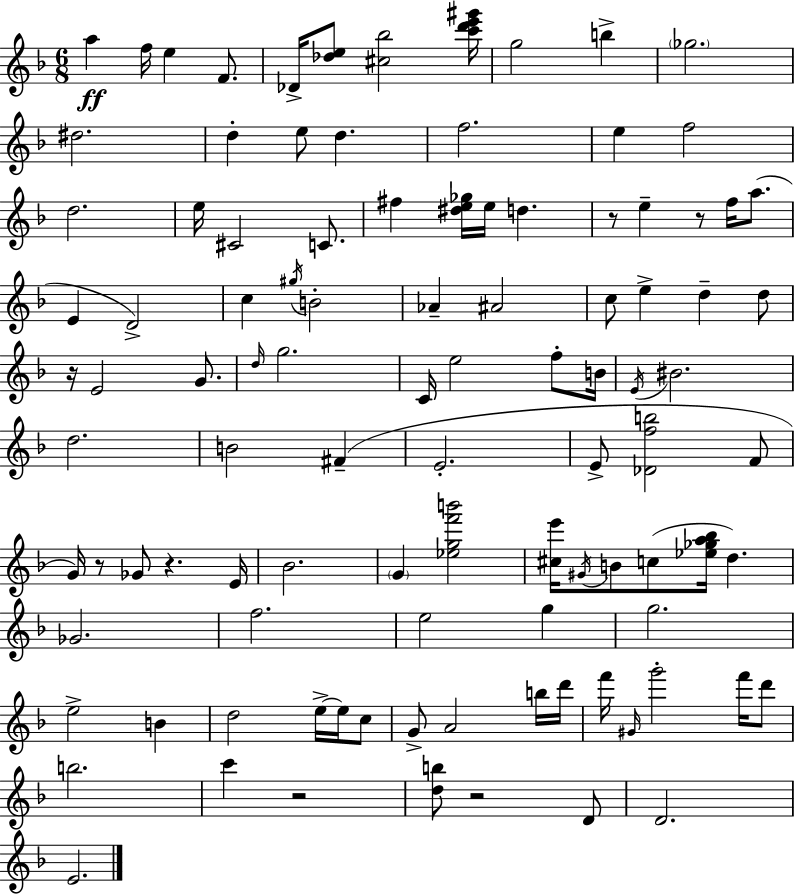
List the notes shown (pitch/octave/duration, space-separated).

A5/q F5/s E5/q F4/e. Db4/s [Db5,E5]/e [C#5,Bb5]/h [C6,D6,E6,G#6]/s G5/h B5/q Gb5/h. D#5/h. D5/q E5/e D5/q. F5/h. E5/q F5/h D5/h. E5/s C#4/h C4/e. F#5/q [D#5,E5,Gb5]/s E5/s D5/q. R/e E5/q R/e F5/s A5/e. E4/q D4/h C5/q {G#5/s} B4/h Ab4/q A#4/h C5/e E5/q D5/q D5/e R/s E4/h G4/e. {D5/s} G5/h. C4/s E5/h F5/e B4/s {E4/s} B#4/h. D5/h. B4/h F#4/q E4/h. E4/e [Db4,F5,B5]/h F4/e G4/s R/e Gb4/e R/q. E4/s Bb4/h. G4/q [Eb5,G5,F6,B6]/h [C#5,E6]/s {G#4/s} B4/e C5/e [Eb5,Gb5,A5,Bb5]/s D5/q. Gb4/h. F5/h. E5/h G5/q G5/h. E5/h B4/q D5/h E5/s E5/s C5/e G4/e A4/h B5/s D6/s F6/s {G#4/s} G6/h F6/s D6/e B5/h. C6/q R/h [D5,B5]/e R/h D4/e D4/h. E4/h.